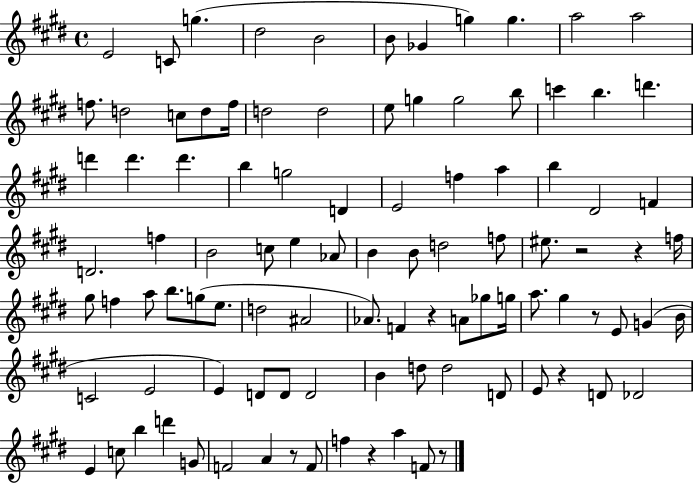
E4/h C4/e G5/q. D#5/h B4/h B4/e Gb4/q G5/q G5/q. A5/h A5/h F5/e. D5/h C5/e D5/e F5/s D5/h D5/h E5/e G5/q G5/h B5/e C6/q B5/q. D6/q. D6/q D6/q. D6/q. B5/q G5/h D4/q E4/h F5/q A5/q B5/q D#4/h F4/q D4/h. F5/q B4/h C5/e E5/q Ab4/e B4/q B4/e D5/h F5/e E#5/e. R/h R/q F5/s G#5/e F5/q A5/e B5/e. G5/e E5/e. D5/h A#4/h Ab4/e. F4/q R/q A4/e Gb5/e G5/s A5/e. G#5/q R/e E4/e G4/q B4/s C4/h E4/h E4/q D4/e D4/e D4/h B4/q D5/e D5/h D4/e E4/e R/q D4/e Db4/h E4/q C5/e B5/q D6/q G4/e F4/h A4/q R/e F4/e F5/q R/q A5/q F4/e R/e